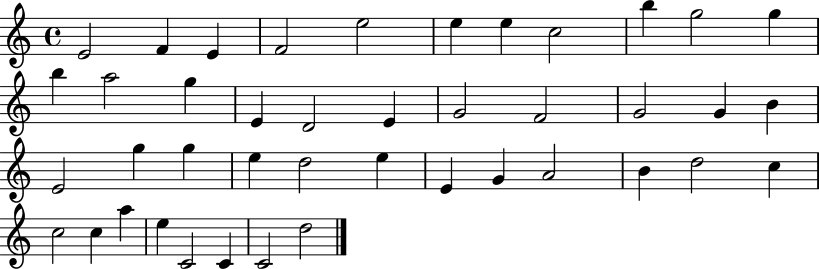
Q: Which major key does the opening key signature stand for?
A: C major